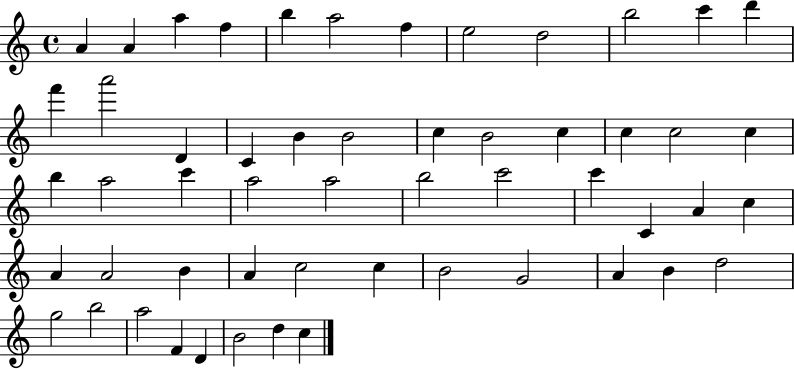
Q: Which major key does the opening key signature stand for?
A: C major